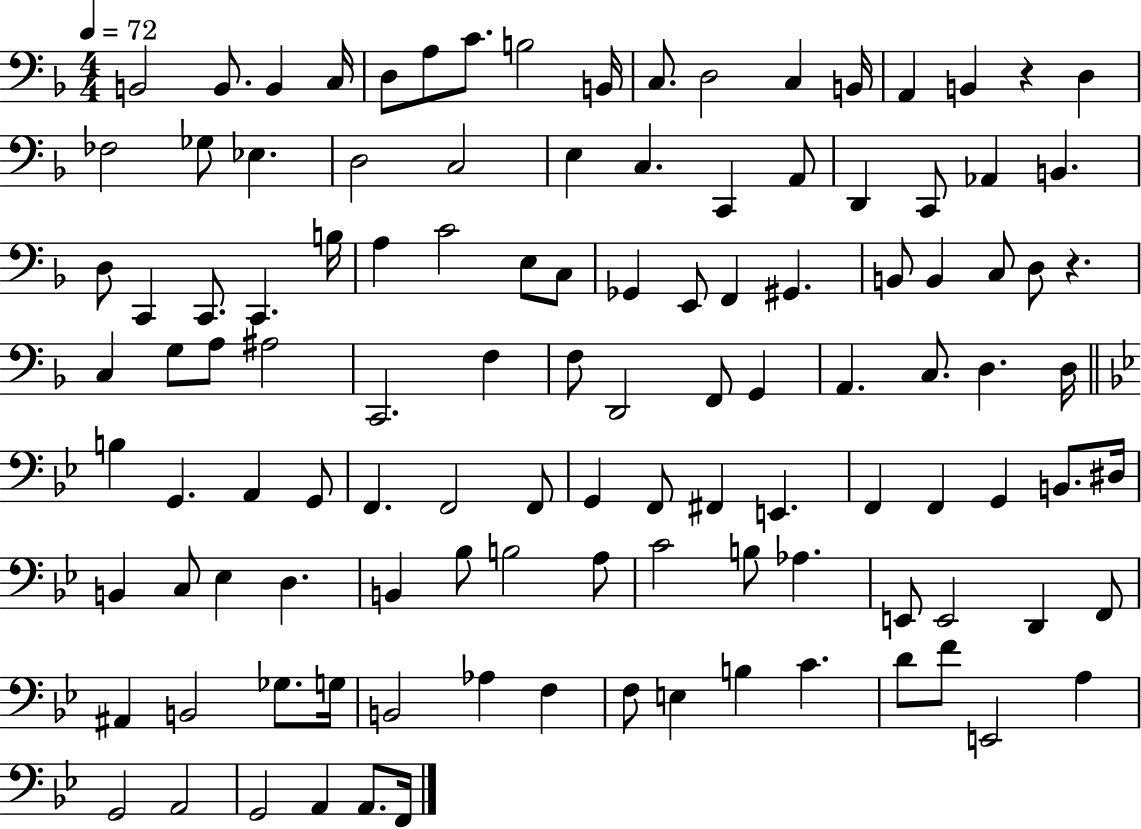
B2/h B2/e. B2/q C3/s D3/e A3/e C4/e. B3/h B2/s C3/e. D3/h C3/q B2/s A2/q B2/q R/q D3/q Fb3/h Gb3/e Eb3/q. D3/h C3/h E3/q C3/q. C2/q A2/e D2/q C2/e Ab2/q B2/q. D3/e C2/q C2/e. C2/q. B3/s A3/q C4/h E3/e C3/e Gb2/q E2/e F2/q G#2/q. B2/e B2/q C3/e D3/e R/q. C3/q G3/e A3/e A#3/h C2/h. F3/q F3/e D2/h F2/e G2/q A2/q. C3/e. D3/q. D3/s B3/q G2/q. A2/q G2/e F2/q. F2/h F2/e G2/q F2/e F#2/q E2/q. F2/q F2/q G2/q B2/e. D#3/s B2/q C3/e Eb3/q D3/q. B2/q Bb3/e B3/h A3/e C4/h B3/e Ab3/q. E2/e E2/h D2/q F2/e A#2/q B2/h Gb3/e. G3/s B2/h Ab3/q F3/q F3/e E3/q B3/q C4/q. D4/e F4/e E2/h A3/q G2/h A2/h G2/h A2/q A2/e. F2/s